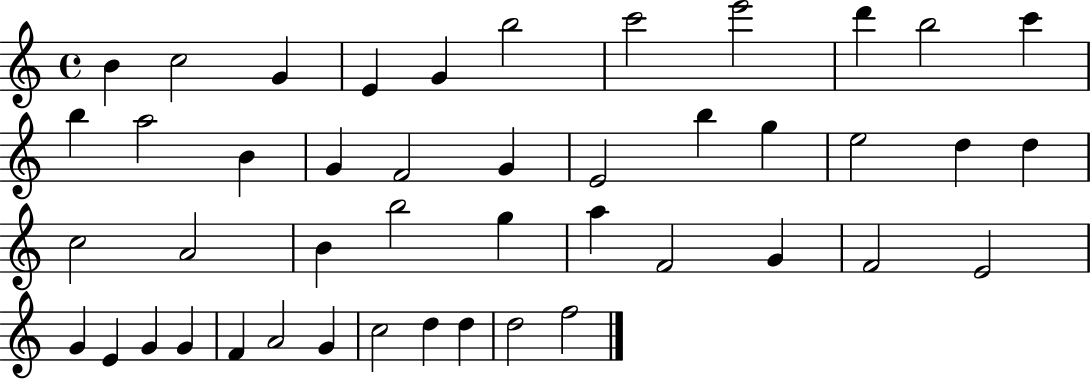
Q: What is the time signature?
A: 4/4